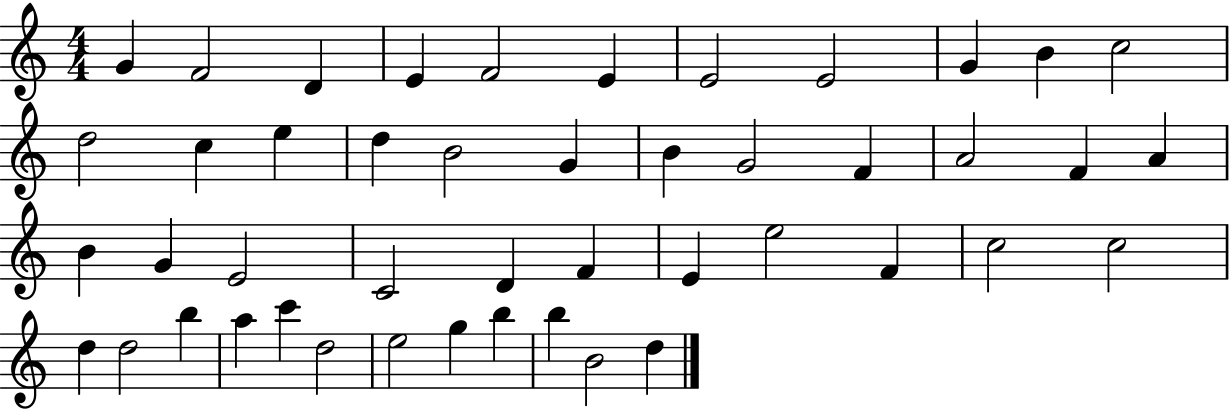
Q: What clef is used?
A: treble